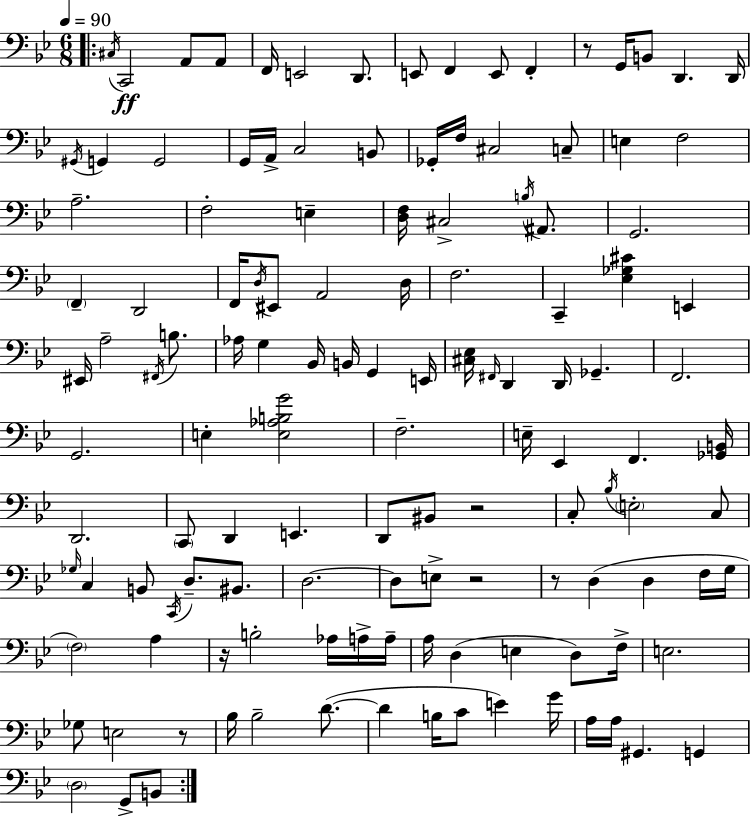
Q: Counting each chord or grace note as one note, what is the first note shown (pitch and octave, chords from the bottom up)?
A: C#3